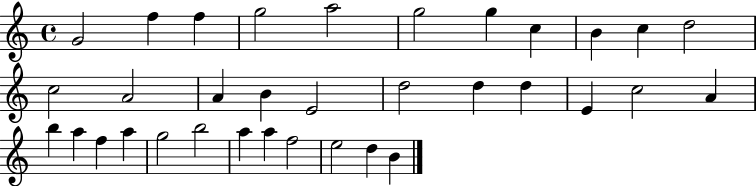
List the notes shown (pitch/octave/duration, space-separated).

G4/h F5/q F5/q G5/h A5/h G5/h G5/q C5/q B4/q C5/q D5/h C5/h A4/h A4/q B4/q E4/h D5/h D5/q D5/q E4/q C5/h A4/q B5/q A5/q F5/q A5/q G5/h B5/h A5/q A5/q F5/h E5/h D5/q B4/q